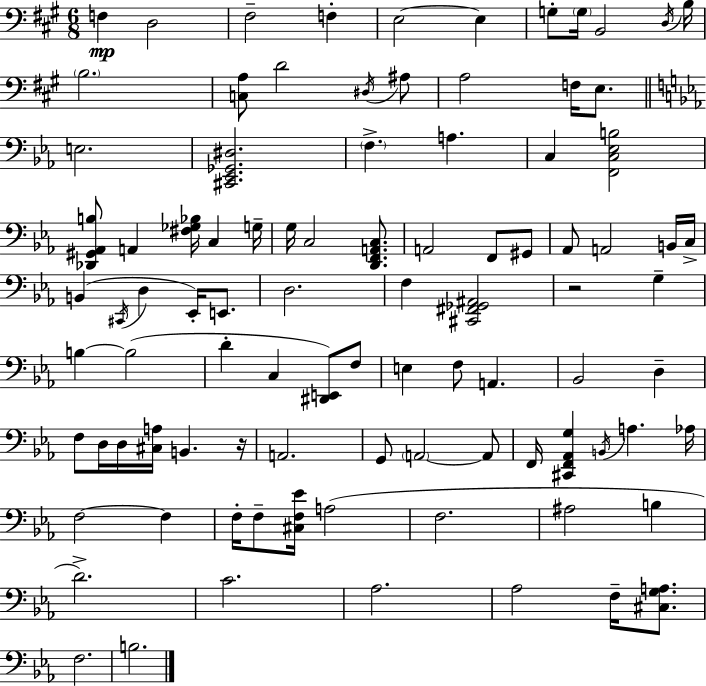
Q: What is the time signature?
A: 6/8